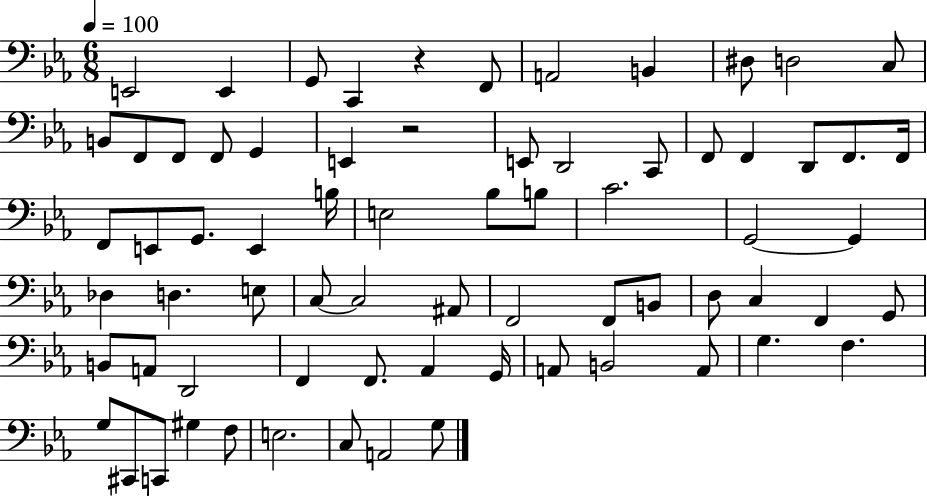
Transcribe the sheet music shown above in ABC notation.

X:1
T:
M:6/8
L:1/8
Q:1/4=100
K:Eb clef=bass
=E,,4 =E,,2 | G,, C,,2 z2 F,, | =A,,4 =B,,2 | ^D, =D,4 C, |
=B,, F,, F,, F,, G,,2 | =E,,2 z4 | =E,, D,,4 C,, | F,, F,,2 D,, F,,3/2 F,,/2 |
F,, =E,, G,,3/2 =E,,2 =B,/2 | =E,4 B, =B, | C6 | G,,4- G,,2 |
_D,2 =D,3 =E, | C,- C,4 ^A,, | F,,4 F,, =B,, | D, C,2 F,,2 G,, |
=B,, =A,, D,,4 | F,,2 F,,3/2 A,,2 G,,/2 | =A,, =B,,4 =A,, | G,3 F,3 |
G, ^C,, =C,, ^G,2 F, | =E,6 | C, =A,,4 G, |]